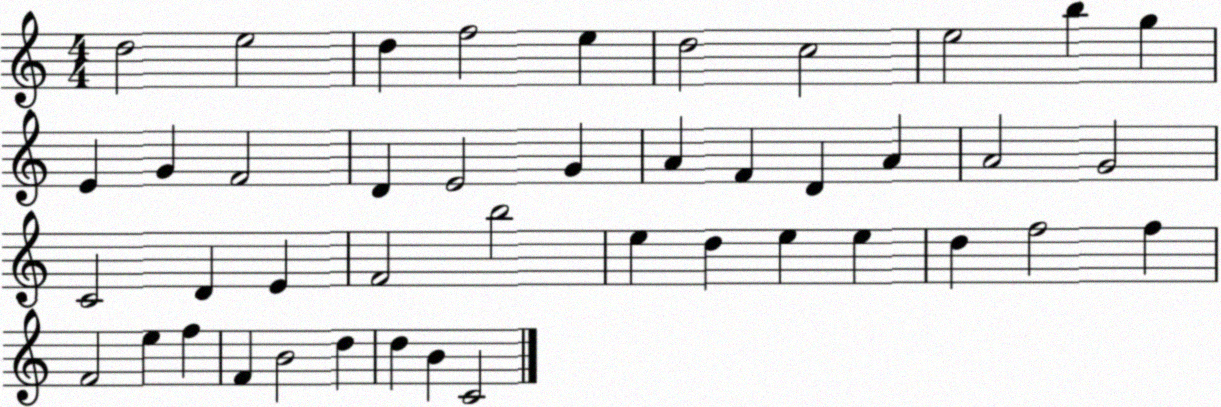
X:1
T:
M:4/4
L:1/8
K:C
d4 e4 | d2 f4 e2 | d4 c4 | e4 b2 g2 |
E2 G2 F4 | D2 E4 G2 | A2 F2 D2 A2 | A4 G4 |
C4 D2 E2 | F4 b4 | e2 d2 e2 e2 | d2 f4 f2 |
F4 e2 f2 | F2 B4 d2 | d2 B2 C4 |]